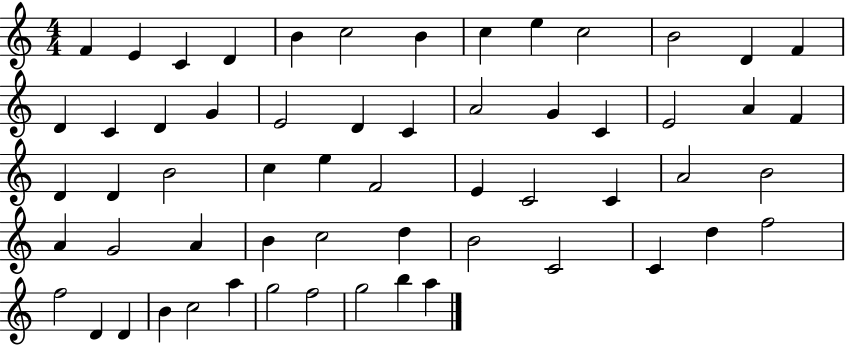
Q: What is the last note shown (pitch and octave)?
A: A5